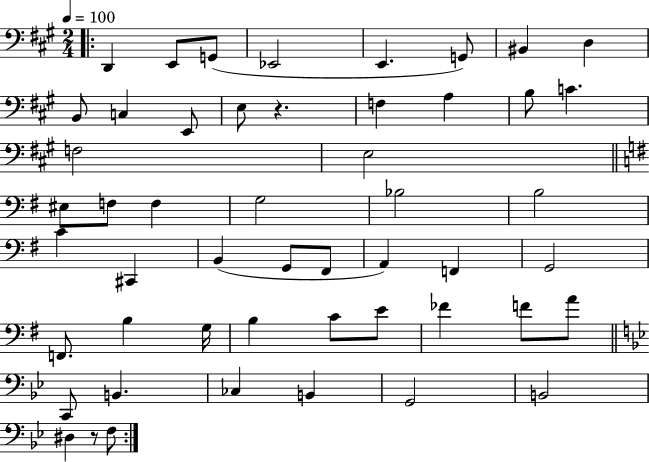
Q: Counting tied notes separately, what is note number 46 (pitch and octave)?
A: G2